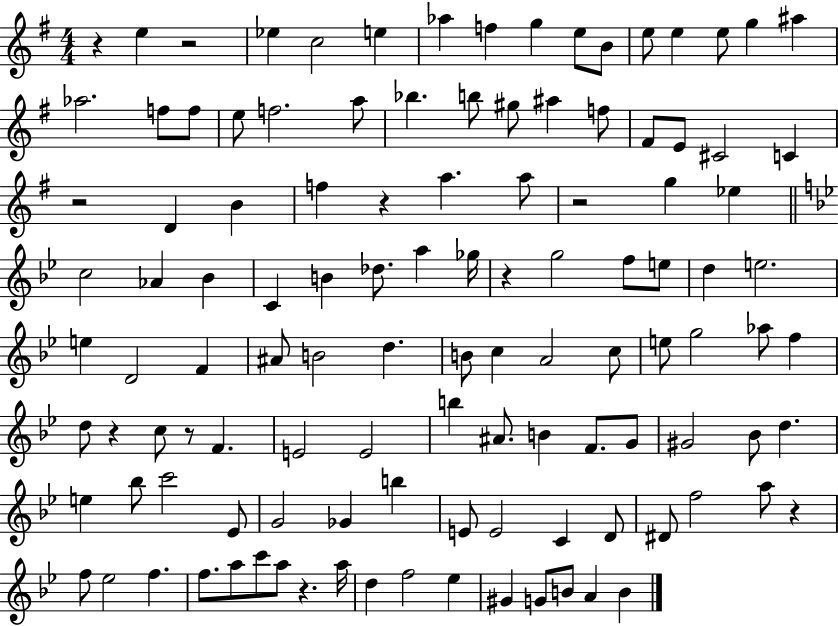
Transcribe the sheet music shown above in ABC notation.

X:1
T:
M:4/4
L:1/8
K:G
z2 e2 z4 | _e2 c4 =e2 | _a2 =f2 g2 e B | e e2 e g2 ^a2 |
_a6 =f =f | e =f6 a | _b3 =b ^g ^a2 =f | F E ^C4 =C2 |
z4 D2 B2 | =f2 z2 a3 a | z4 g2 _e2 ||
K:Bb
c4 _A2 B2 | C2 =B2 _d3/2 a2 _g/2 | z2 g4 f =e | d2 =e6 |
=e2 D4 F2 | ^A =B4 d3 | =B c2 A4 c | =e g4 _a f2 |
d z2 c z F3 | =E4 =E4 | =b2 ^A3/2 =B2 F3/2 G | ^G4 B d3 |
=e2 b c'4 _E | G4 _G2 =b2 | =E =E4 C2 D | ^D f4 a z2 |
f e4 f3 | f3/2 a c' a z3 a/2 | d2 f4 e2 | ^G2 =G =B A2 =B2 |]